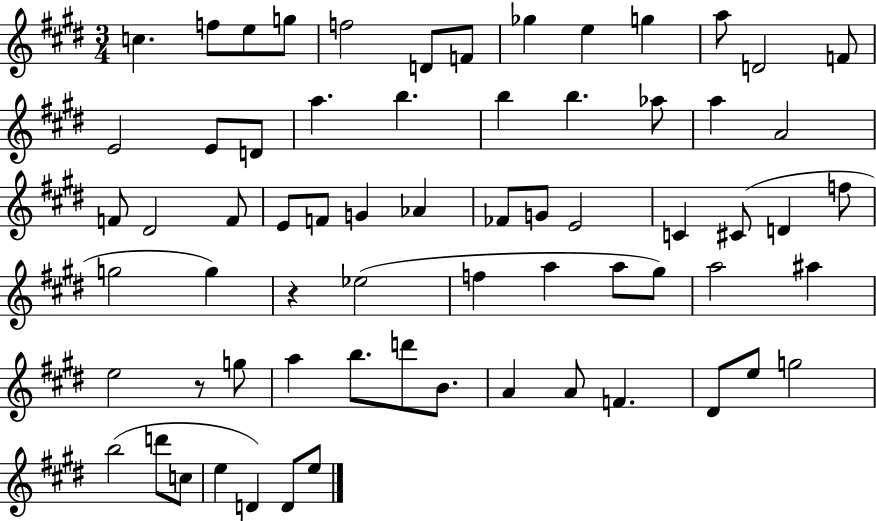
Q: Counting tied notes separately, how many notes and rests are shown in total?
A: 67